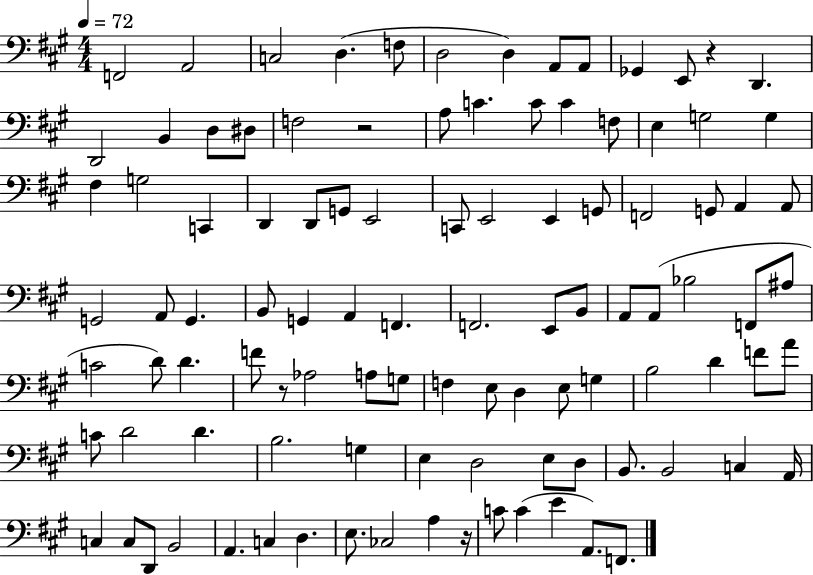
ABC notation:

X:1
T:
M:4/4
L:1/8
Q:1/4=72
K:A clef=bass
=F,,4 A,,4 | =C,4 (D,3 =F, | D,4 D,2) A,, A,, | _G,,2 E,, z2 D,,3 |
D,,4 B,,2 D, ^D, | =F,4 z4 | A, =C3 =C =C2 =F, | E,2 =G,4 =G,2 |
F,2 =G,4 =C,,2 | D,,2 D,, =G,, E,,4 | =C,, E,,4 E,,2 =G,, | =F,,4 =G,, A,,2 A,, |
=G,,4 A,, =G,,3 | B,, =G,,2 A,,2 =F,,3 | =F,,6 E,, B,, | A,, (A,, _B,4 =F,, ^A, |
=C4 D) D3 | =F z _A,4 =A, =G, | =F,2 E, D,2 E, =G,2 | B,4 D2 =F A |
=C D4 D3 | B,6 =G,2 | E,2 D,4 E, D, | B,,3/2 B,,4 =C,2 A,,/2 |
=C,2 =C, D,, B,,4 | A,,3 =C,2 D,3 | E,3/2 _C,4 A,2 z/2 | =C (=C2 E2 A,,3/2) =F,,3/2 |]